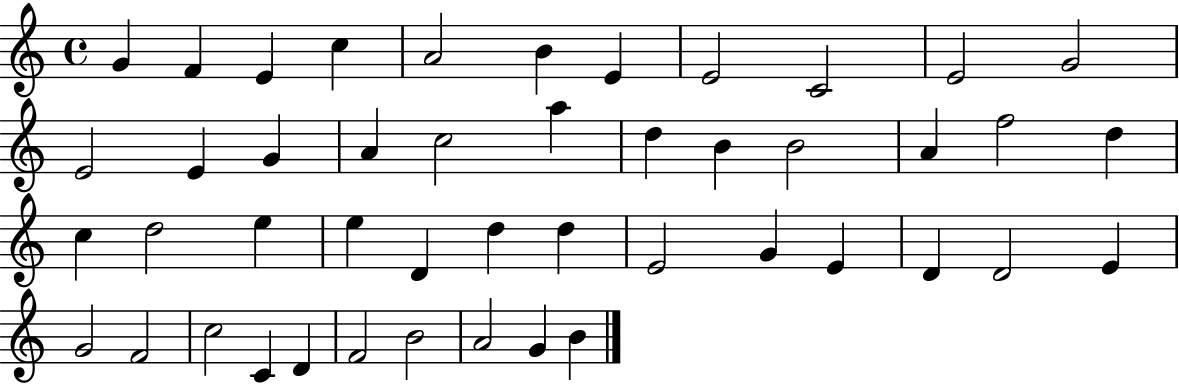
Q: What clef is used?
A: treble